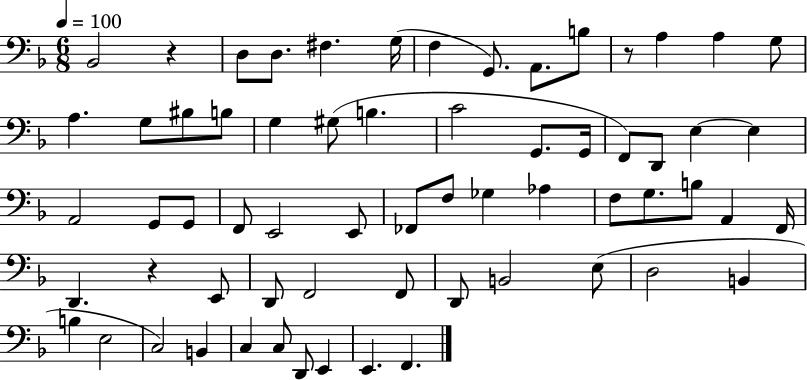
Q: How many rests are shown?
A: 3